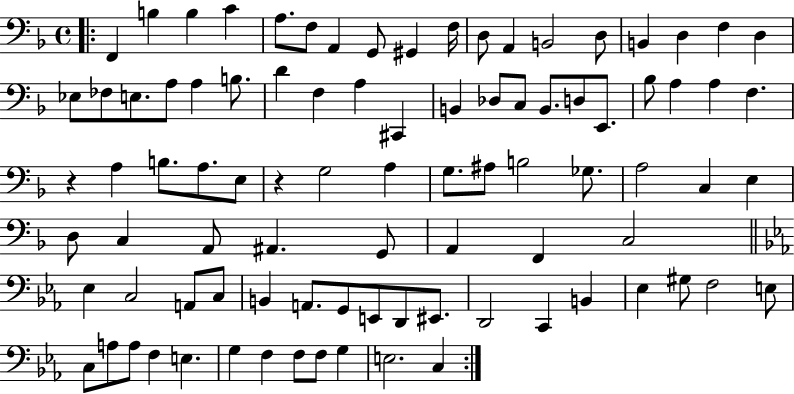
X:1
T:
M:C
L:1/8
K:F clef=bass
|: F,,2 =B,2 =B,2 C2 | A,3/2 F, A,,2 G,, ^G,,2 F,/2 | D, A,,2 =B,,4 D, | =B,,2 D,2 F,2 D,2 |
_E, _F, =E,3/2 A, A,2 =B,3/2 | D2 F,2 A,2 ^C,,2 | =B,,2 _D, C, =B,,3/2 =D, E,,3/2 | B, A,2 A,2 F,3 |
z2 A,2 =B,3/2 A,3/2 E, | z2 G,4 A,2 | G,3/2 ^A, =B,4 _G,3/2 | A,4 C,2 E,2 |
D, C,2 A,, ^A,,3 G,, | A,,2 F,,2 C,4 ||
K:Cm clef=bass
E,2 C,4 =A,, C, | =B,,2 =A,,3/2 G,, =E,, D,, ^E,,3/2 | D,,4 C,,2 =B,,2 | E,2 ^G, F,4 =E, |
C, =A, =A, F,2 =E,3 | G,2 F,2 F, F, G,2 | =E,6 C,2 :|